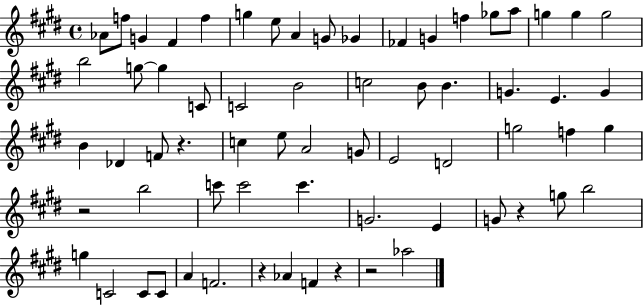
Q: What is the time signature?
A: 4/4